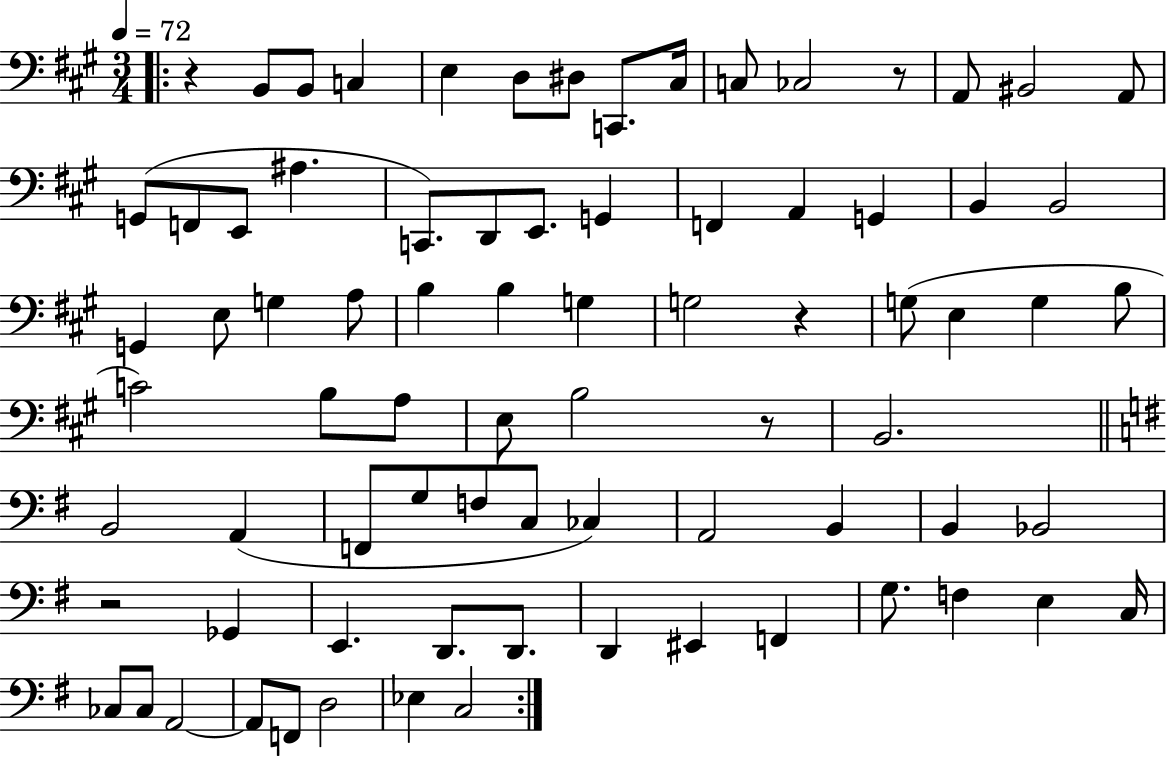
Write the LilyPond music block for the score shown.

{
  \clef bass
  \numericTimeSignature
  \time 3/4
  \key a \major
  \tempo 4 = 72
  \repeat volta 2 { \bar ".|:" r4 b,8 b,8 c4 | e4 d8 dis8 c,8. cis16 | c8 ces2 r8 | a,8 bis,2 a,8 | \break g,8( f,8 e,8 ais4. | c,8.) d,8 e,8. g,4 | f,4 a,4 g,4 | b,4 b,2 | \break g,4 e8 g4 a8 | b4 b4 g4 | g2 r4 | g8( e4 g4 b8 | \break c'2) b8 a8 | e8 b2 r8 | b,2. | \bar "||" \break \key g \major b,2 a,4( | f,8 g8 f8 c8 ces4) | a,2 b,4 | b,4 bes,2 | \break r2 ges,4 | e,4. d,8. d,8. | d,4 eis,4 f,4 | g8. f4 e4 c16 | \break ces8 ces8 a,2~ | a,8 f,8 d2 | ees4 c2 | }
}